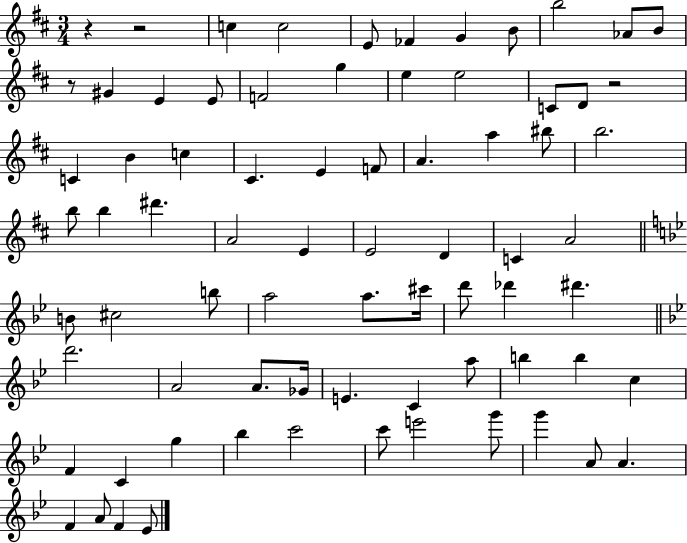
{
  \clef treble
  \numericTimeSignature
  \time 3/4
  \key d \major
  r4 r2 | c''4 c''2 | e'8 fes'4 g'4 b'8 | b''2 aes'8 b'8 | \break r8 gis'4 e'4 e'8 | f'2 g''4 | e''4 e''2 | c'8 d'8 r2 | \break c'4 b'4 c''4 | cis'4. e'4 f'8 | a'4. a''4 bis''8 | b''2. | \break b''8 b''4 dis'''4. | a'2 e'4 | e'2 d'4 | c'4 a'2 | \break \bar "||" \break \key g \minor b'8 cis''2 b''8 | a''2 a''8. cis'''16 | d'''8 des'''4 dis'''4. | \bar "||" \break \key bes \major d'''2. | a'2 a'8. ges'16 | e'4. c'4 a''8 | b''4 b''4 c''4 | \break f'4 c'4 g''4 | bes''4 c'''2 | c'''8 e'''2 g'''8 | g'''4 a'8 a'4. | \break f'4 a'8 f'4 ees'8 | \bar "|."
}